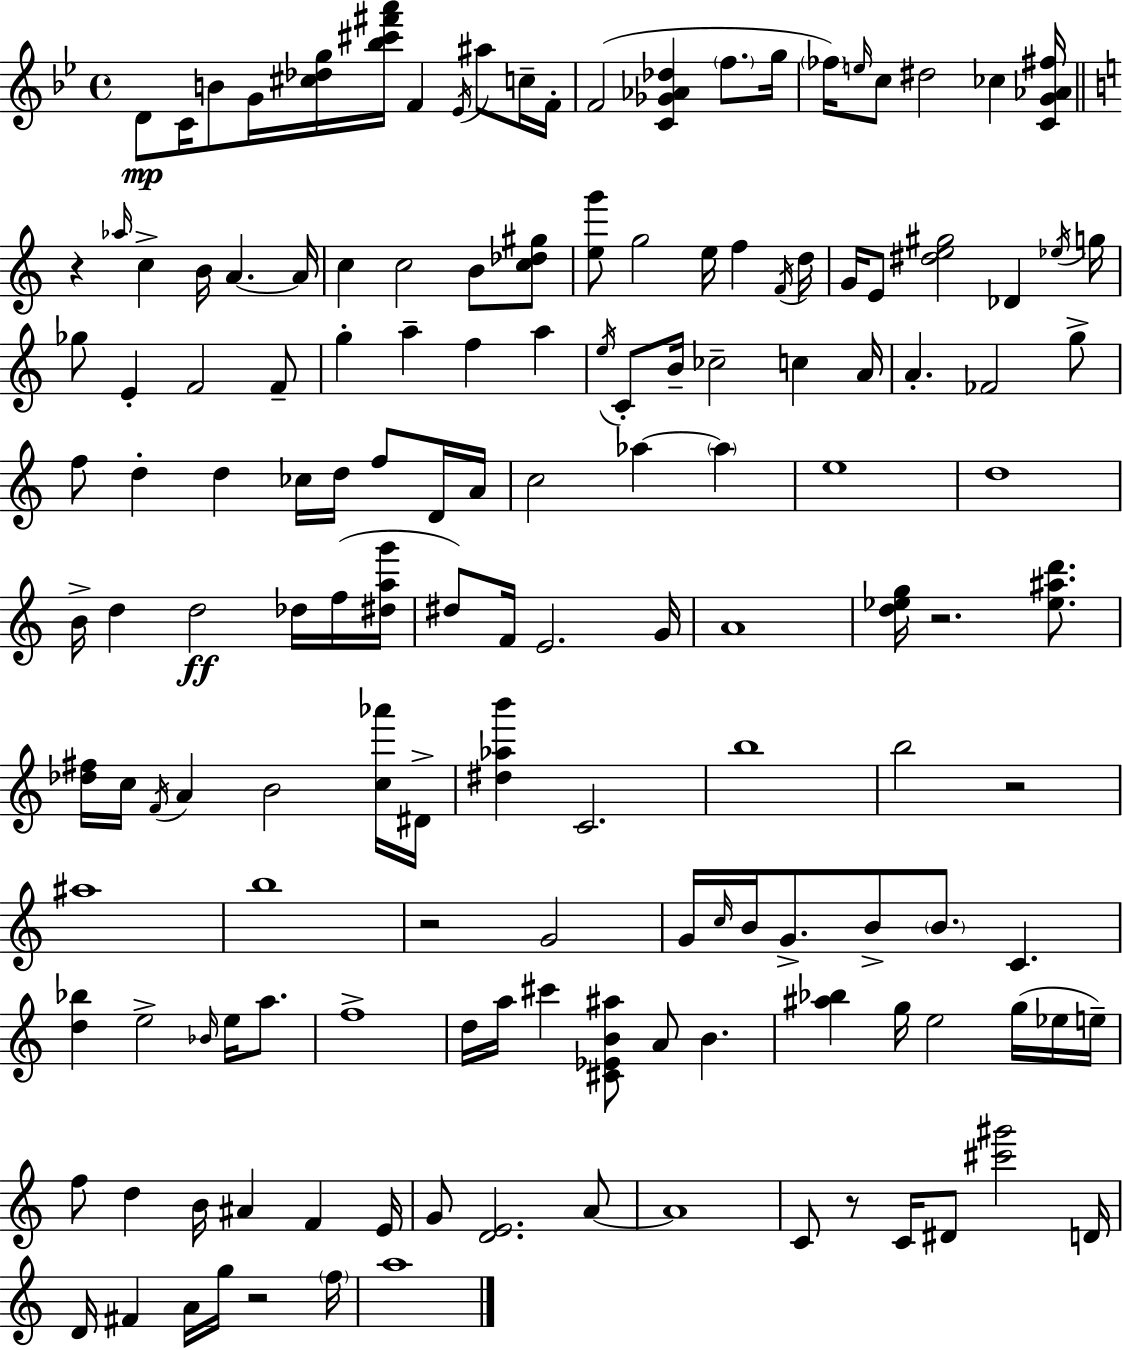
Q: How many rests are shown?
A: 6